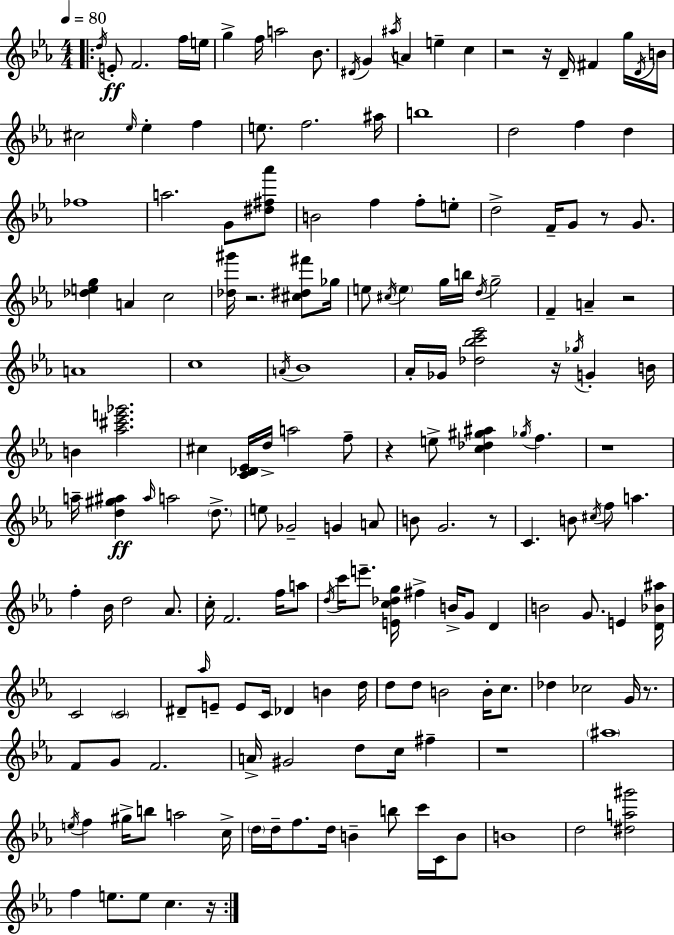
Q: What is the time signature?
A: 4/4